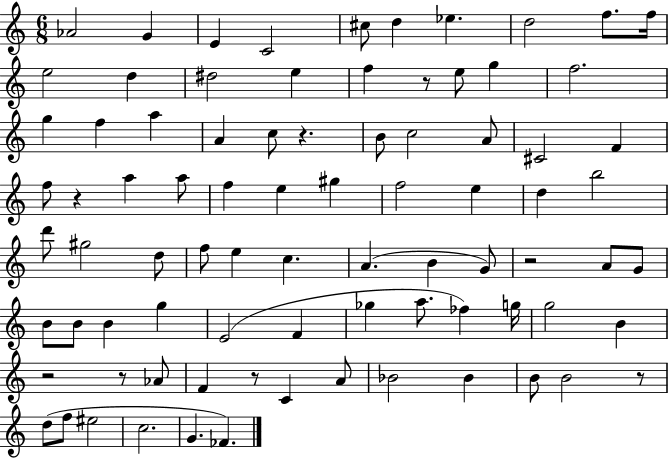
{
  \clef treble
  \numericTimeSignature
  \time 6/8
  \key c \major
  aes'2 g'4 | e'4 c'2 | cis''8 d''4 ees''4. | d''2 f''8. f''16 | \break e''2 d''4 | dis''2 e''4 | f''4 r8 e''8 g''4 | f''2. | \break g''4 f''4 a''4 | a'4 c''8 r4. | b'8 c''2 a'8 | cis'2 f'4 | \break f''8 r4 a''4 a''8 | f''4 e''4 gis''4 | f''2 e''4 | d''4 b''2 | \break d'''8 gis''2 d''8 | f''8 e''4 c''4. | a'4.( b'4 g'8) | r2 a'8 g'8 | \break b'8 b'8 b'4 g''4 | e'2( f'4 | ges''4 a''8. fes''4) g''16 | g''2 b'4 | \break r2 r8 aes'8 | f'4 r8 c'4 a'8 | bes'2 bes'4 | b'8 b'2 r8 | \break d''8( f''8 eis''2 | c''2. | g'4. fes'4.) | \bar "|."
}